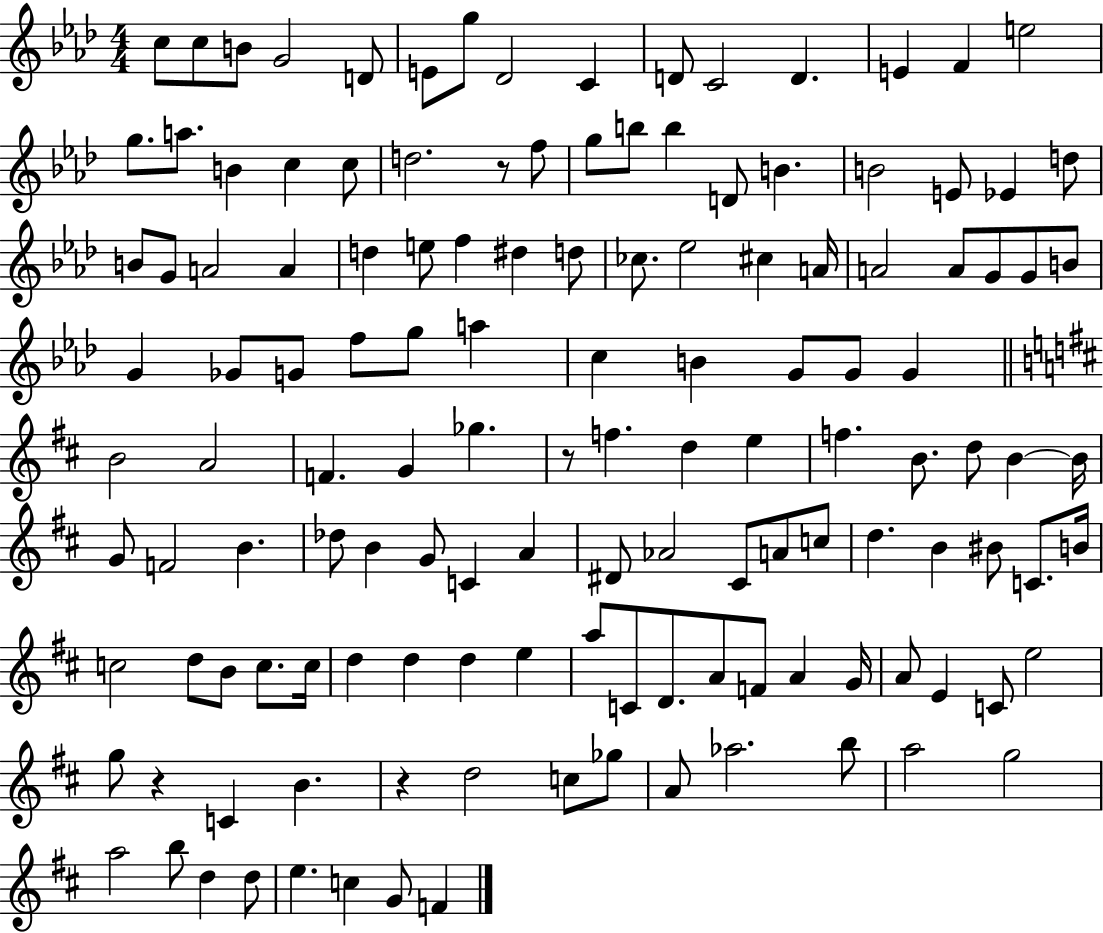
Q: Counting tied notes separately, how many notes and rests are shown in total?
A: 134